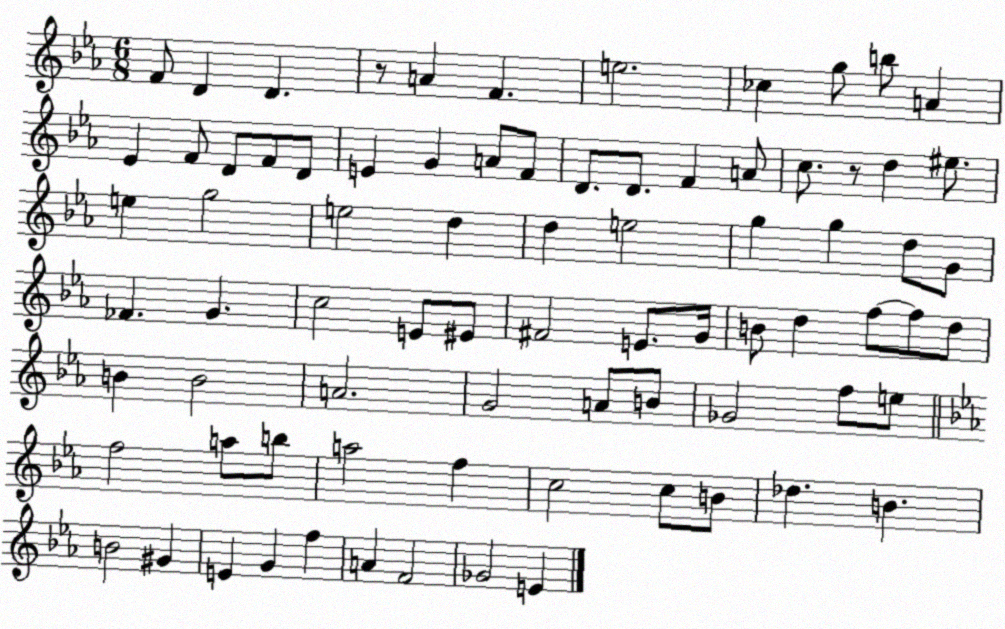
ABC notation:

X:1
T:
M:6/8
L:1/8
K:Eb
F D2 D3 | z =A2 F3 | =e6 | _c2 g =b =A2 |
E2 F D F D | =E2 G2 =A F | D3/2 D3/2 F2 =A | c3/2 z d2 ^e3/2 |
=e2 g4 | =e4 d2 | d2 =e4 | g2 g2 d G |
_F3 G3 | c4 =E ^E | ^F4 =E3/2 G/2 | =B d2 f- f d |
=B2 =B4 | =A6 | G4 =A =B | _G4 f =e ||
K:Cm
f4 =a =b | =a4 f2 | c4 c =B | _d3 =B3 |
=B4 ^G2 | =E2 G2 f2 | =A2 F4 | _G4 =E2 |]